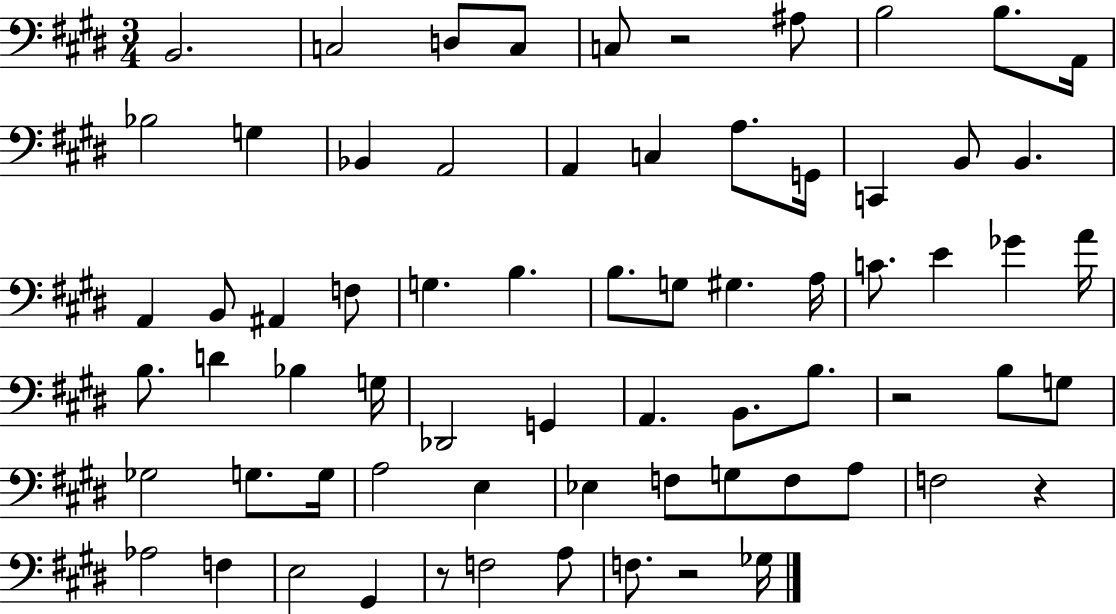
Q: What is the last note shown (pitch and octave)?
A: Gb3